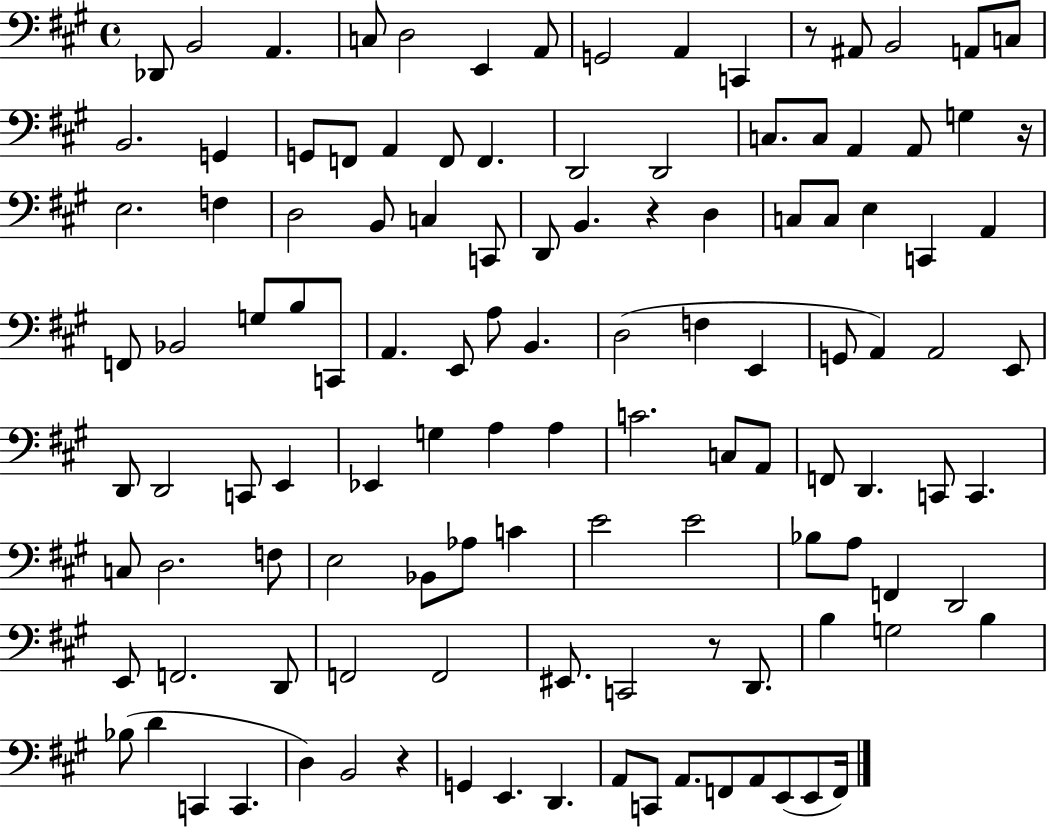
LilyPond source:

{
  \clef bass
  \time 4/4
  \defaultTimeSignature
  \key a \major
  des,8 b,2 a,4. | c8 d2 e,4 a,8 | g,2 a,4 c,4 | r8 ais,8 b,2 a,8 c8 | \break b,2. g,4 | g,8 f,8 a,4 f,8 f,4. | d,2 d,2 | c8. c8 a,4 a,8 g4 r16 | \break e2. f4 | d2 b,8 c4 c,8 | d,8 b,4. r4 d4 | c8 c8 e4 c,4 a,4 | \break f,8 bes,2 g8 b8 c,8 | a,4. e,8 a8 b,4. | d2( f4 e,4 | g,8 a,4) a,2 e,8 | \break d,8 d,2 c,8 e,4 | ees,4 g4 a4 a4 | c'2. c8 a,8 | f,8 d,4. c,8 c,4. | \break c8 d2. f8 | e2 bes,8 aes8 c'4 | e'2 e'2 | bes8 a8 f,4 d,2 | \break e,8 f,2. d,8 | f,2 f,2 | eis,8. c,2 r8 d,8. | b4 g2 b4 | \break bes8( d'4 c,4 c,4. | d4) b,2 r4 | g,4 e,4. d,4. | a,8 c,8 a,8. f,8 a,8 e,8( e,8 f,16) | \break \bar "|."
}